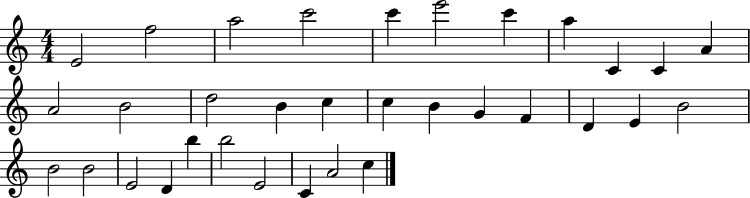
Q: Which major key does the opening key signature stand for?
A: C major